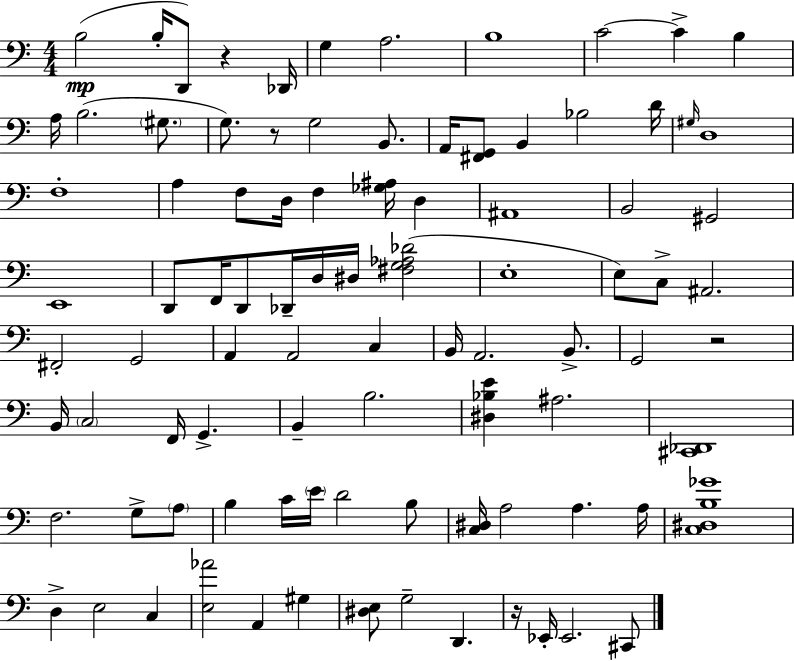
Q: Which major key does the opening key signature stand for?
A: C major